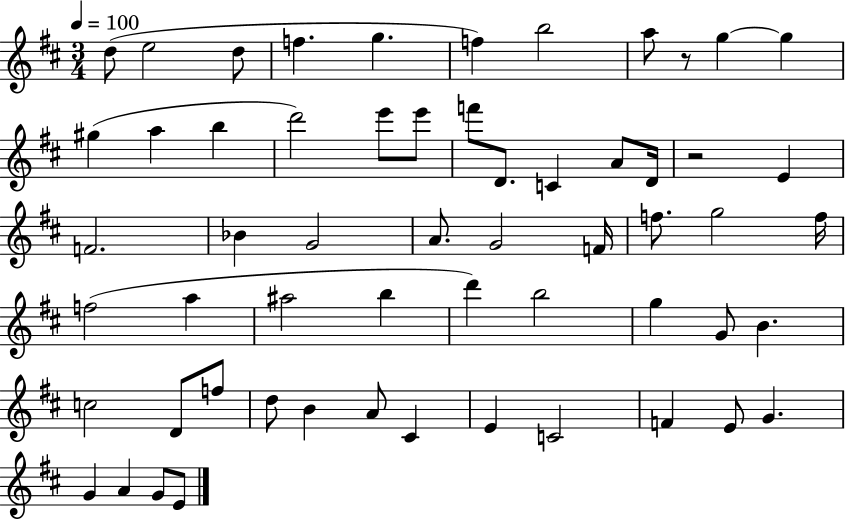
{
  \clef treble
  \numericTimeSignature
  \time 3/4
  \key d \major
  \tempo 4 = 100
  d''8( e''2 d''8 | f''4. g''4. | f''4) b''2 | a''8 r8 g''4~ g''4 | \break gis''4( a''4 b''4 | d'''2) e'''8 e'''8 | f'''8 d'8. c'4 a'8 d'16 | r2 e'4 | \break f'2. | bes'4 g'2 | a'8. g'2 f'16 | f''8. g''2 f''16 | \break f''2( a''4 | ais''2 b''4 | d'''4) b''2 | g''4 g'8 b'4. | \break c''2 d'8 f''8 | d''8 b'4 a'8 cis'4 | e'4 c'2 | f'4 e'8 g'4. | \break g'4 a'4 g'8 e'8 | \bar "|."
}